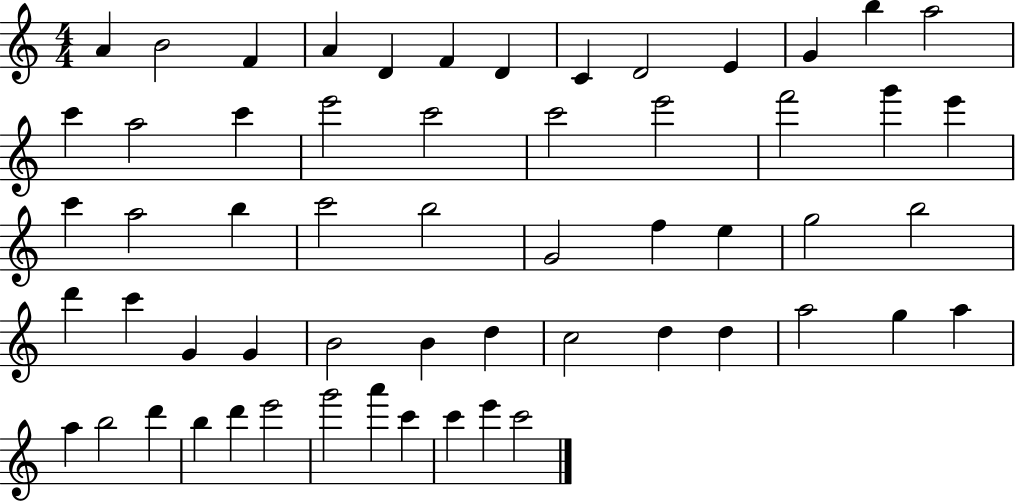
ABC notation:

X:1
T:
M:4/4
L:1/8
K:C
A2 B4 F2 | A2 D2 F2 D2 | C2 D4 E2 | G2 b2 a4 |
c'2 a4 c'2 | e'4 c'4 | c'4 e'4 | f'4 g'2 e'2 |
c'2 a4 b2 | c'4 b4 | G4 f2 e2 | g4 b4 |
d'2 c'2 G2 G2 | B4 B2 d2 | c4 d2 d2 | a4 g2 a2 |
a2 b4 d'2 | b2 d'2 e'4 | g'4 a'2 c'2 | c'2 e'2 c'4 |]